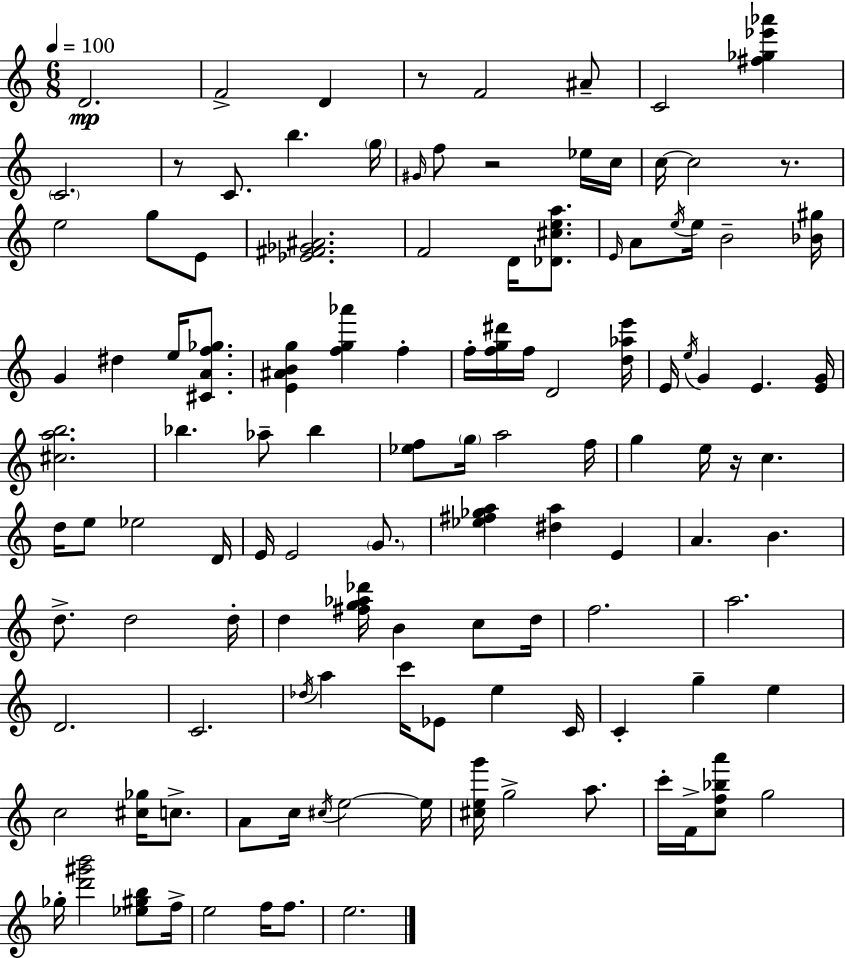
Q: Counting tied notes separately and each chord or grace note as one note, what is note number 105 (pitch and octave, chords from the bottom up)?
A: [C5,F5,Bb5,A6]